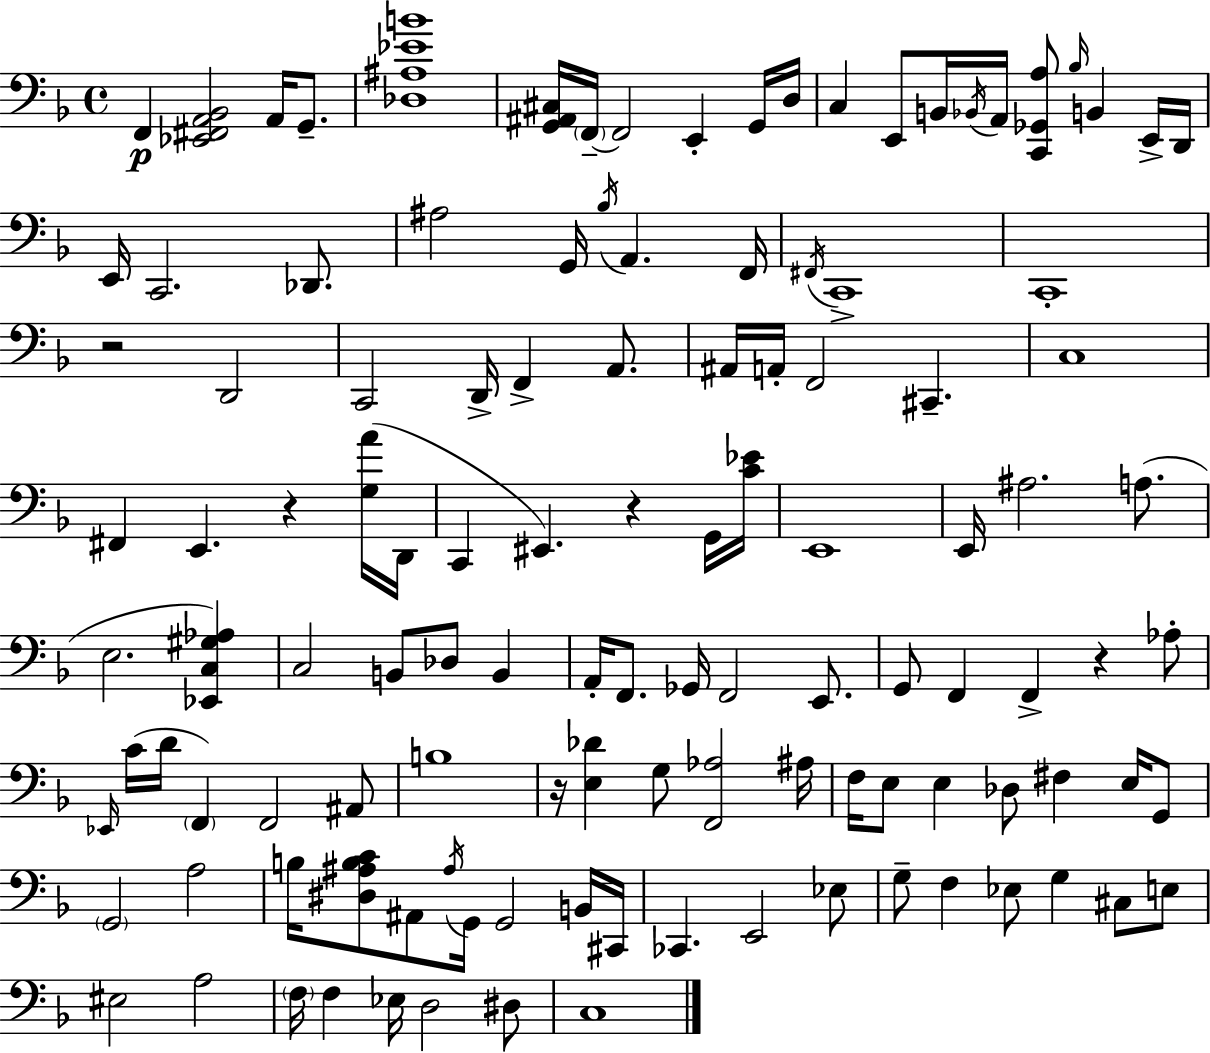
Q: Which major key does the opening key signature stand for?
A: F major